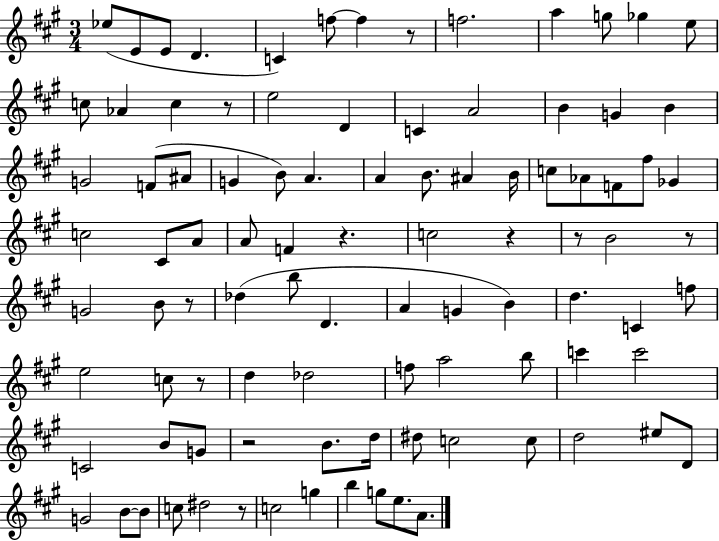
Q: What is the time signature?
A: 3/4